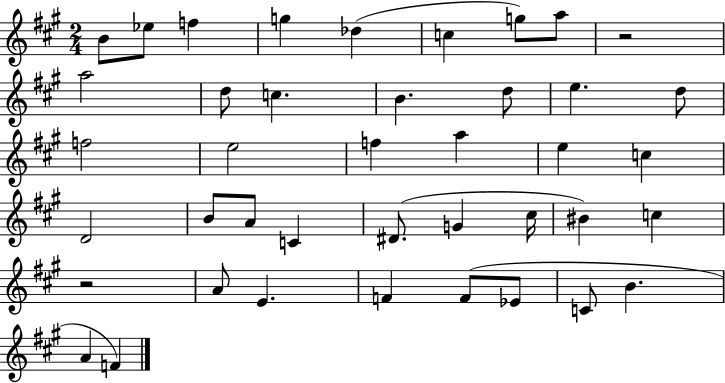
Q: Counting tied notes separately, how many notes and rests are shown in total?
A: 41